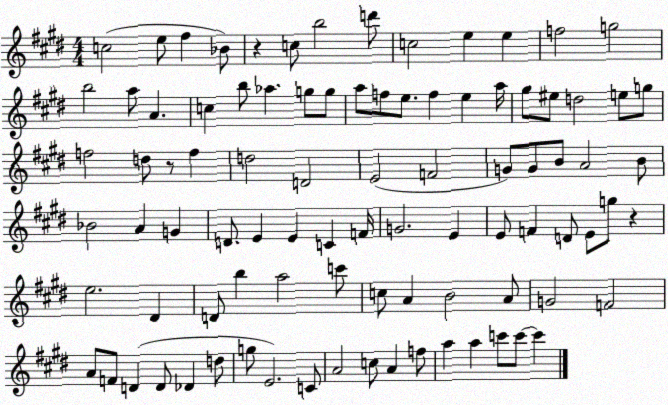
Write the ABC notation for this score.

X:1
T:
M:4/4
L:1/8
K:E
(=c4 e f2 _B) | z2 =c b4 =d' | =c4 e2 e2 | =f4 =g4 |
b4 a A3 | =c2 b _a3 =g =g | a =f e3/2 =f2 e2 a/2 | g ^e =d4 =e =g |
=f4 =d z =f2 | =d4 =D4 | (E4 =F4 | =G) =G B A4 B |
_B4 A2 =G2 | =D3/2 E2 E2 =C2 =F/2 | =G6 E2 | E =F2 =D E =g z2 |
e6 D2 | =D b2 a4 =c' | =c A2 B4 A | =G4 =F4 |
A =F (=D2 =D _D2 =d | =g E6) =C | A4 =c A2 =f | a2 a2 =c' =c'- =c'2 |]